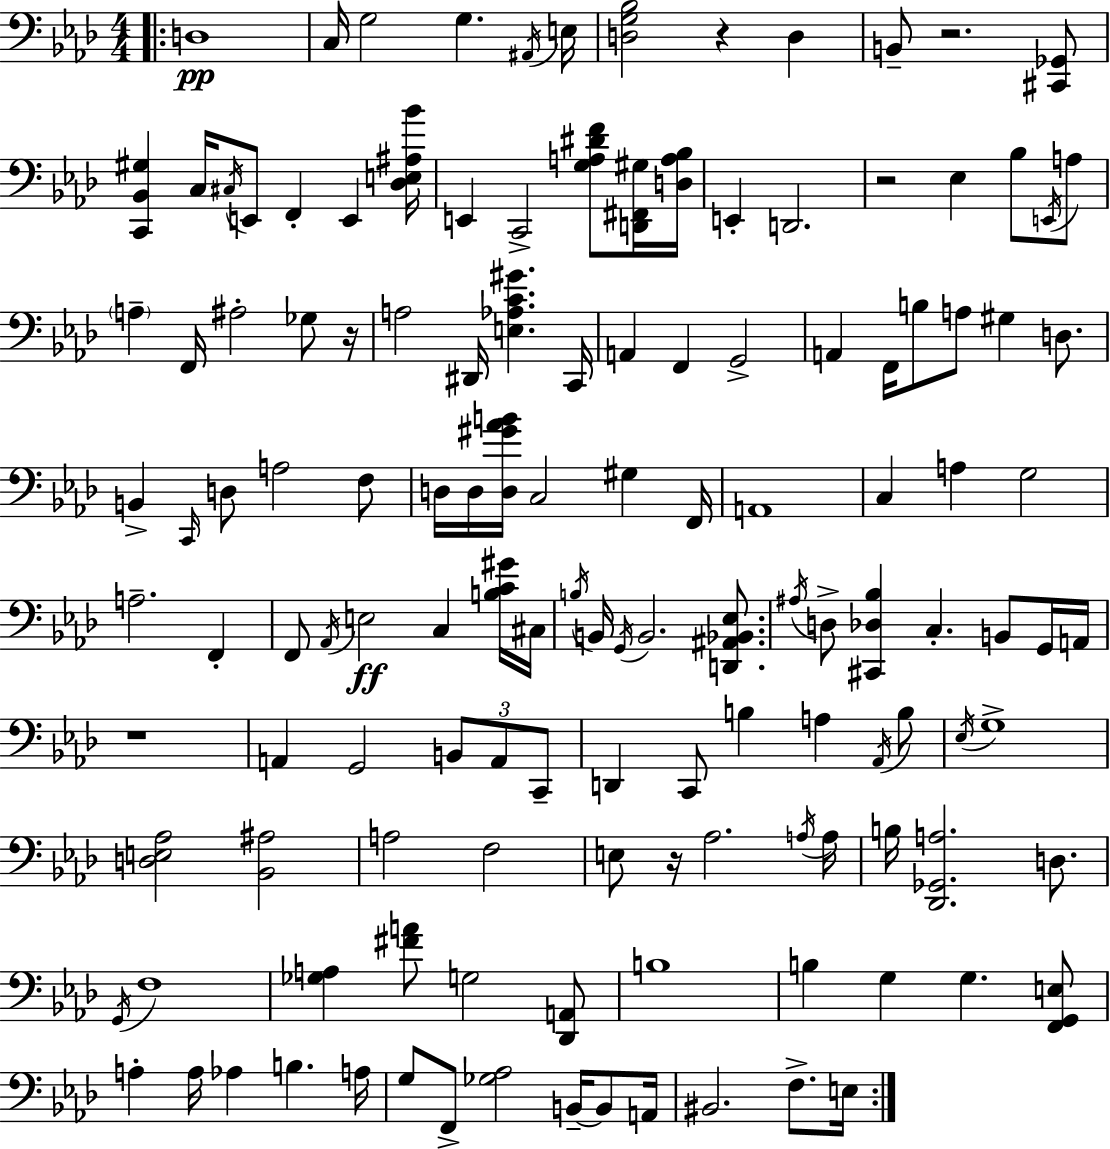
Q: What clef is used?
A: bass